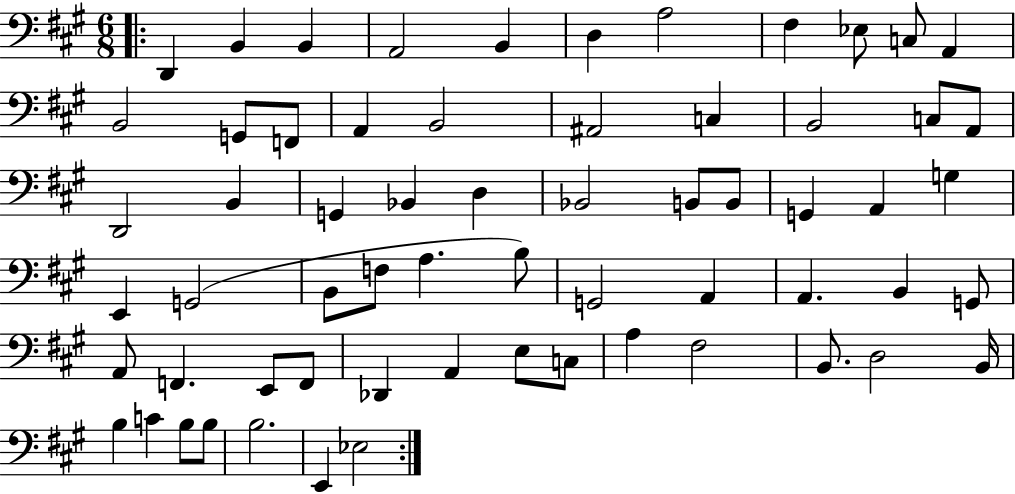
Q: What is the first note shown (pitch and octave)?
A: D2